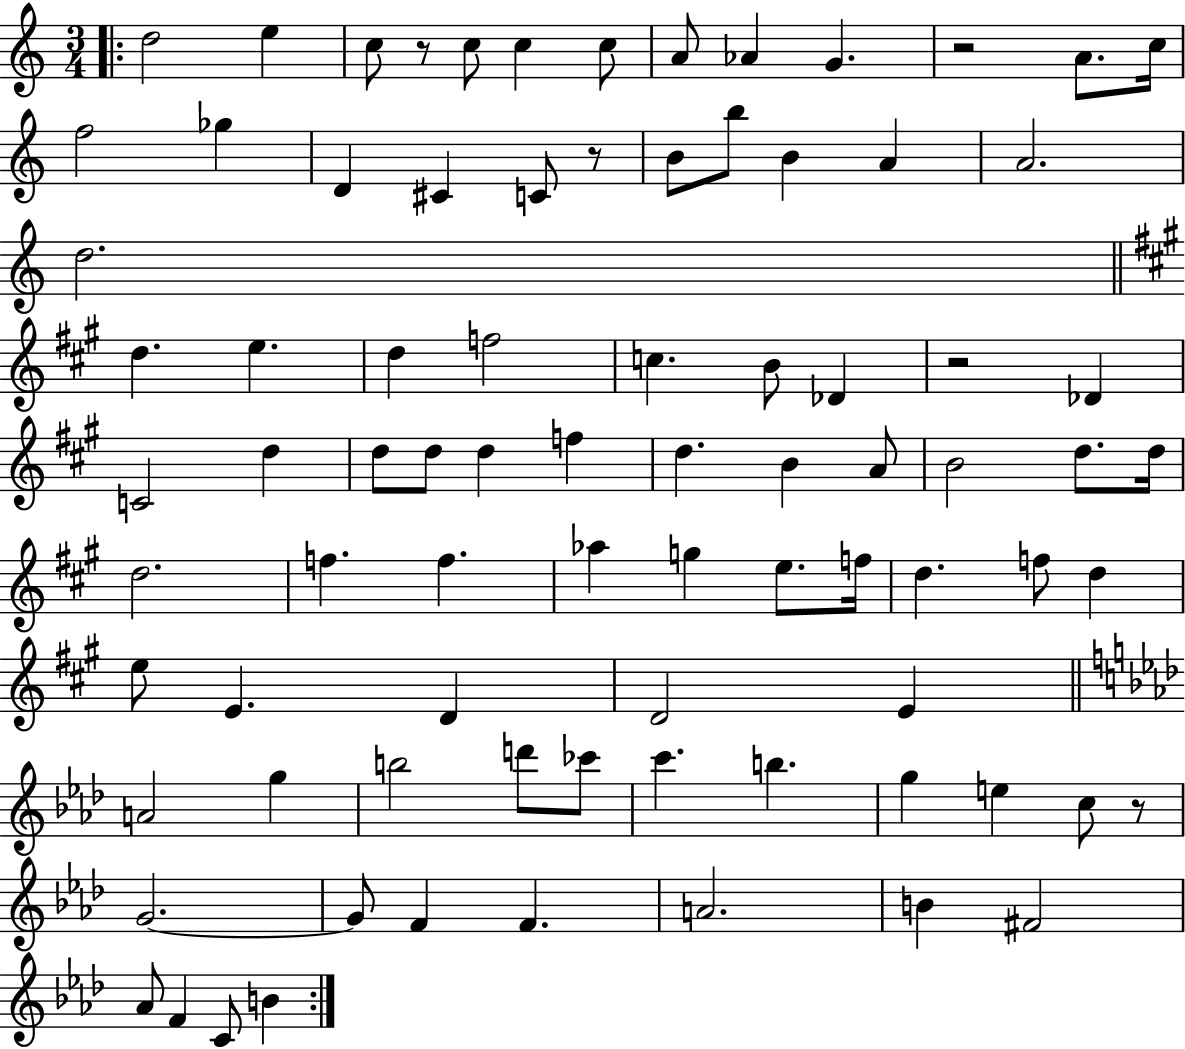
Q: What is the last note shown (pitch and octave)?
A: B4